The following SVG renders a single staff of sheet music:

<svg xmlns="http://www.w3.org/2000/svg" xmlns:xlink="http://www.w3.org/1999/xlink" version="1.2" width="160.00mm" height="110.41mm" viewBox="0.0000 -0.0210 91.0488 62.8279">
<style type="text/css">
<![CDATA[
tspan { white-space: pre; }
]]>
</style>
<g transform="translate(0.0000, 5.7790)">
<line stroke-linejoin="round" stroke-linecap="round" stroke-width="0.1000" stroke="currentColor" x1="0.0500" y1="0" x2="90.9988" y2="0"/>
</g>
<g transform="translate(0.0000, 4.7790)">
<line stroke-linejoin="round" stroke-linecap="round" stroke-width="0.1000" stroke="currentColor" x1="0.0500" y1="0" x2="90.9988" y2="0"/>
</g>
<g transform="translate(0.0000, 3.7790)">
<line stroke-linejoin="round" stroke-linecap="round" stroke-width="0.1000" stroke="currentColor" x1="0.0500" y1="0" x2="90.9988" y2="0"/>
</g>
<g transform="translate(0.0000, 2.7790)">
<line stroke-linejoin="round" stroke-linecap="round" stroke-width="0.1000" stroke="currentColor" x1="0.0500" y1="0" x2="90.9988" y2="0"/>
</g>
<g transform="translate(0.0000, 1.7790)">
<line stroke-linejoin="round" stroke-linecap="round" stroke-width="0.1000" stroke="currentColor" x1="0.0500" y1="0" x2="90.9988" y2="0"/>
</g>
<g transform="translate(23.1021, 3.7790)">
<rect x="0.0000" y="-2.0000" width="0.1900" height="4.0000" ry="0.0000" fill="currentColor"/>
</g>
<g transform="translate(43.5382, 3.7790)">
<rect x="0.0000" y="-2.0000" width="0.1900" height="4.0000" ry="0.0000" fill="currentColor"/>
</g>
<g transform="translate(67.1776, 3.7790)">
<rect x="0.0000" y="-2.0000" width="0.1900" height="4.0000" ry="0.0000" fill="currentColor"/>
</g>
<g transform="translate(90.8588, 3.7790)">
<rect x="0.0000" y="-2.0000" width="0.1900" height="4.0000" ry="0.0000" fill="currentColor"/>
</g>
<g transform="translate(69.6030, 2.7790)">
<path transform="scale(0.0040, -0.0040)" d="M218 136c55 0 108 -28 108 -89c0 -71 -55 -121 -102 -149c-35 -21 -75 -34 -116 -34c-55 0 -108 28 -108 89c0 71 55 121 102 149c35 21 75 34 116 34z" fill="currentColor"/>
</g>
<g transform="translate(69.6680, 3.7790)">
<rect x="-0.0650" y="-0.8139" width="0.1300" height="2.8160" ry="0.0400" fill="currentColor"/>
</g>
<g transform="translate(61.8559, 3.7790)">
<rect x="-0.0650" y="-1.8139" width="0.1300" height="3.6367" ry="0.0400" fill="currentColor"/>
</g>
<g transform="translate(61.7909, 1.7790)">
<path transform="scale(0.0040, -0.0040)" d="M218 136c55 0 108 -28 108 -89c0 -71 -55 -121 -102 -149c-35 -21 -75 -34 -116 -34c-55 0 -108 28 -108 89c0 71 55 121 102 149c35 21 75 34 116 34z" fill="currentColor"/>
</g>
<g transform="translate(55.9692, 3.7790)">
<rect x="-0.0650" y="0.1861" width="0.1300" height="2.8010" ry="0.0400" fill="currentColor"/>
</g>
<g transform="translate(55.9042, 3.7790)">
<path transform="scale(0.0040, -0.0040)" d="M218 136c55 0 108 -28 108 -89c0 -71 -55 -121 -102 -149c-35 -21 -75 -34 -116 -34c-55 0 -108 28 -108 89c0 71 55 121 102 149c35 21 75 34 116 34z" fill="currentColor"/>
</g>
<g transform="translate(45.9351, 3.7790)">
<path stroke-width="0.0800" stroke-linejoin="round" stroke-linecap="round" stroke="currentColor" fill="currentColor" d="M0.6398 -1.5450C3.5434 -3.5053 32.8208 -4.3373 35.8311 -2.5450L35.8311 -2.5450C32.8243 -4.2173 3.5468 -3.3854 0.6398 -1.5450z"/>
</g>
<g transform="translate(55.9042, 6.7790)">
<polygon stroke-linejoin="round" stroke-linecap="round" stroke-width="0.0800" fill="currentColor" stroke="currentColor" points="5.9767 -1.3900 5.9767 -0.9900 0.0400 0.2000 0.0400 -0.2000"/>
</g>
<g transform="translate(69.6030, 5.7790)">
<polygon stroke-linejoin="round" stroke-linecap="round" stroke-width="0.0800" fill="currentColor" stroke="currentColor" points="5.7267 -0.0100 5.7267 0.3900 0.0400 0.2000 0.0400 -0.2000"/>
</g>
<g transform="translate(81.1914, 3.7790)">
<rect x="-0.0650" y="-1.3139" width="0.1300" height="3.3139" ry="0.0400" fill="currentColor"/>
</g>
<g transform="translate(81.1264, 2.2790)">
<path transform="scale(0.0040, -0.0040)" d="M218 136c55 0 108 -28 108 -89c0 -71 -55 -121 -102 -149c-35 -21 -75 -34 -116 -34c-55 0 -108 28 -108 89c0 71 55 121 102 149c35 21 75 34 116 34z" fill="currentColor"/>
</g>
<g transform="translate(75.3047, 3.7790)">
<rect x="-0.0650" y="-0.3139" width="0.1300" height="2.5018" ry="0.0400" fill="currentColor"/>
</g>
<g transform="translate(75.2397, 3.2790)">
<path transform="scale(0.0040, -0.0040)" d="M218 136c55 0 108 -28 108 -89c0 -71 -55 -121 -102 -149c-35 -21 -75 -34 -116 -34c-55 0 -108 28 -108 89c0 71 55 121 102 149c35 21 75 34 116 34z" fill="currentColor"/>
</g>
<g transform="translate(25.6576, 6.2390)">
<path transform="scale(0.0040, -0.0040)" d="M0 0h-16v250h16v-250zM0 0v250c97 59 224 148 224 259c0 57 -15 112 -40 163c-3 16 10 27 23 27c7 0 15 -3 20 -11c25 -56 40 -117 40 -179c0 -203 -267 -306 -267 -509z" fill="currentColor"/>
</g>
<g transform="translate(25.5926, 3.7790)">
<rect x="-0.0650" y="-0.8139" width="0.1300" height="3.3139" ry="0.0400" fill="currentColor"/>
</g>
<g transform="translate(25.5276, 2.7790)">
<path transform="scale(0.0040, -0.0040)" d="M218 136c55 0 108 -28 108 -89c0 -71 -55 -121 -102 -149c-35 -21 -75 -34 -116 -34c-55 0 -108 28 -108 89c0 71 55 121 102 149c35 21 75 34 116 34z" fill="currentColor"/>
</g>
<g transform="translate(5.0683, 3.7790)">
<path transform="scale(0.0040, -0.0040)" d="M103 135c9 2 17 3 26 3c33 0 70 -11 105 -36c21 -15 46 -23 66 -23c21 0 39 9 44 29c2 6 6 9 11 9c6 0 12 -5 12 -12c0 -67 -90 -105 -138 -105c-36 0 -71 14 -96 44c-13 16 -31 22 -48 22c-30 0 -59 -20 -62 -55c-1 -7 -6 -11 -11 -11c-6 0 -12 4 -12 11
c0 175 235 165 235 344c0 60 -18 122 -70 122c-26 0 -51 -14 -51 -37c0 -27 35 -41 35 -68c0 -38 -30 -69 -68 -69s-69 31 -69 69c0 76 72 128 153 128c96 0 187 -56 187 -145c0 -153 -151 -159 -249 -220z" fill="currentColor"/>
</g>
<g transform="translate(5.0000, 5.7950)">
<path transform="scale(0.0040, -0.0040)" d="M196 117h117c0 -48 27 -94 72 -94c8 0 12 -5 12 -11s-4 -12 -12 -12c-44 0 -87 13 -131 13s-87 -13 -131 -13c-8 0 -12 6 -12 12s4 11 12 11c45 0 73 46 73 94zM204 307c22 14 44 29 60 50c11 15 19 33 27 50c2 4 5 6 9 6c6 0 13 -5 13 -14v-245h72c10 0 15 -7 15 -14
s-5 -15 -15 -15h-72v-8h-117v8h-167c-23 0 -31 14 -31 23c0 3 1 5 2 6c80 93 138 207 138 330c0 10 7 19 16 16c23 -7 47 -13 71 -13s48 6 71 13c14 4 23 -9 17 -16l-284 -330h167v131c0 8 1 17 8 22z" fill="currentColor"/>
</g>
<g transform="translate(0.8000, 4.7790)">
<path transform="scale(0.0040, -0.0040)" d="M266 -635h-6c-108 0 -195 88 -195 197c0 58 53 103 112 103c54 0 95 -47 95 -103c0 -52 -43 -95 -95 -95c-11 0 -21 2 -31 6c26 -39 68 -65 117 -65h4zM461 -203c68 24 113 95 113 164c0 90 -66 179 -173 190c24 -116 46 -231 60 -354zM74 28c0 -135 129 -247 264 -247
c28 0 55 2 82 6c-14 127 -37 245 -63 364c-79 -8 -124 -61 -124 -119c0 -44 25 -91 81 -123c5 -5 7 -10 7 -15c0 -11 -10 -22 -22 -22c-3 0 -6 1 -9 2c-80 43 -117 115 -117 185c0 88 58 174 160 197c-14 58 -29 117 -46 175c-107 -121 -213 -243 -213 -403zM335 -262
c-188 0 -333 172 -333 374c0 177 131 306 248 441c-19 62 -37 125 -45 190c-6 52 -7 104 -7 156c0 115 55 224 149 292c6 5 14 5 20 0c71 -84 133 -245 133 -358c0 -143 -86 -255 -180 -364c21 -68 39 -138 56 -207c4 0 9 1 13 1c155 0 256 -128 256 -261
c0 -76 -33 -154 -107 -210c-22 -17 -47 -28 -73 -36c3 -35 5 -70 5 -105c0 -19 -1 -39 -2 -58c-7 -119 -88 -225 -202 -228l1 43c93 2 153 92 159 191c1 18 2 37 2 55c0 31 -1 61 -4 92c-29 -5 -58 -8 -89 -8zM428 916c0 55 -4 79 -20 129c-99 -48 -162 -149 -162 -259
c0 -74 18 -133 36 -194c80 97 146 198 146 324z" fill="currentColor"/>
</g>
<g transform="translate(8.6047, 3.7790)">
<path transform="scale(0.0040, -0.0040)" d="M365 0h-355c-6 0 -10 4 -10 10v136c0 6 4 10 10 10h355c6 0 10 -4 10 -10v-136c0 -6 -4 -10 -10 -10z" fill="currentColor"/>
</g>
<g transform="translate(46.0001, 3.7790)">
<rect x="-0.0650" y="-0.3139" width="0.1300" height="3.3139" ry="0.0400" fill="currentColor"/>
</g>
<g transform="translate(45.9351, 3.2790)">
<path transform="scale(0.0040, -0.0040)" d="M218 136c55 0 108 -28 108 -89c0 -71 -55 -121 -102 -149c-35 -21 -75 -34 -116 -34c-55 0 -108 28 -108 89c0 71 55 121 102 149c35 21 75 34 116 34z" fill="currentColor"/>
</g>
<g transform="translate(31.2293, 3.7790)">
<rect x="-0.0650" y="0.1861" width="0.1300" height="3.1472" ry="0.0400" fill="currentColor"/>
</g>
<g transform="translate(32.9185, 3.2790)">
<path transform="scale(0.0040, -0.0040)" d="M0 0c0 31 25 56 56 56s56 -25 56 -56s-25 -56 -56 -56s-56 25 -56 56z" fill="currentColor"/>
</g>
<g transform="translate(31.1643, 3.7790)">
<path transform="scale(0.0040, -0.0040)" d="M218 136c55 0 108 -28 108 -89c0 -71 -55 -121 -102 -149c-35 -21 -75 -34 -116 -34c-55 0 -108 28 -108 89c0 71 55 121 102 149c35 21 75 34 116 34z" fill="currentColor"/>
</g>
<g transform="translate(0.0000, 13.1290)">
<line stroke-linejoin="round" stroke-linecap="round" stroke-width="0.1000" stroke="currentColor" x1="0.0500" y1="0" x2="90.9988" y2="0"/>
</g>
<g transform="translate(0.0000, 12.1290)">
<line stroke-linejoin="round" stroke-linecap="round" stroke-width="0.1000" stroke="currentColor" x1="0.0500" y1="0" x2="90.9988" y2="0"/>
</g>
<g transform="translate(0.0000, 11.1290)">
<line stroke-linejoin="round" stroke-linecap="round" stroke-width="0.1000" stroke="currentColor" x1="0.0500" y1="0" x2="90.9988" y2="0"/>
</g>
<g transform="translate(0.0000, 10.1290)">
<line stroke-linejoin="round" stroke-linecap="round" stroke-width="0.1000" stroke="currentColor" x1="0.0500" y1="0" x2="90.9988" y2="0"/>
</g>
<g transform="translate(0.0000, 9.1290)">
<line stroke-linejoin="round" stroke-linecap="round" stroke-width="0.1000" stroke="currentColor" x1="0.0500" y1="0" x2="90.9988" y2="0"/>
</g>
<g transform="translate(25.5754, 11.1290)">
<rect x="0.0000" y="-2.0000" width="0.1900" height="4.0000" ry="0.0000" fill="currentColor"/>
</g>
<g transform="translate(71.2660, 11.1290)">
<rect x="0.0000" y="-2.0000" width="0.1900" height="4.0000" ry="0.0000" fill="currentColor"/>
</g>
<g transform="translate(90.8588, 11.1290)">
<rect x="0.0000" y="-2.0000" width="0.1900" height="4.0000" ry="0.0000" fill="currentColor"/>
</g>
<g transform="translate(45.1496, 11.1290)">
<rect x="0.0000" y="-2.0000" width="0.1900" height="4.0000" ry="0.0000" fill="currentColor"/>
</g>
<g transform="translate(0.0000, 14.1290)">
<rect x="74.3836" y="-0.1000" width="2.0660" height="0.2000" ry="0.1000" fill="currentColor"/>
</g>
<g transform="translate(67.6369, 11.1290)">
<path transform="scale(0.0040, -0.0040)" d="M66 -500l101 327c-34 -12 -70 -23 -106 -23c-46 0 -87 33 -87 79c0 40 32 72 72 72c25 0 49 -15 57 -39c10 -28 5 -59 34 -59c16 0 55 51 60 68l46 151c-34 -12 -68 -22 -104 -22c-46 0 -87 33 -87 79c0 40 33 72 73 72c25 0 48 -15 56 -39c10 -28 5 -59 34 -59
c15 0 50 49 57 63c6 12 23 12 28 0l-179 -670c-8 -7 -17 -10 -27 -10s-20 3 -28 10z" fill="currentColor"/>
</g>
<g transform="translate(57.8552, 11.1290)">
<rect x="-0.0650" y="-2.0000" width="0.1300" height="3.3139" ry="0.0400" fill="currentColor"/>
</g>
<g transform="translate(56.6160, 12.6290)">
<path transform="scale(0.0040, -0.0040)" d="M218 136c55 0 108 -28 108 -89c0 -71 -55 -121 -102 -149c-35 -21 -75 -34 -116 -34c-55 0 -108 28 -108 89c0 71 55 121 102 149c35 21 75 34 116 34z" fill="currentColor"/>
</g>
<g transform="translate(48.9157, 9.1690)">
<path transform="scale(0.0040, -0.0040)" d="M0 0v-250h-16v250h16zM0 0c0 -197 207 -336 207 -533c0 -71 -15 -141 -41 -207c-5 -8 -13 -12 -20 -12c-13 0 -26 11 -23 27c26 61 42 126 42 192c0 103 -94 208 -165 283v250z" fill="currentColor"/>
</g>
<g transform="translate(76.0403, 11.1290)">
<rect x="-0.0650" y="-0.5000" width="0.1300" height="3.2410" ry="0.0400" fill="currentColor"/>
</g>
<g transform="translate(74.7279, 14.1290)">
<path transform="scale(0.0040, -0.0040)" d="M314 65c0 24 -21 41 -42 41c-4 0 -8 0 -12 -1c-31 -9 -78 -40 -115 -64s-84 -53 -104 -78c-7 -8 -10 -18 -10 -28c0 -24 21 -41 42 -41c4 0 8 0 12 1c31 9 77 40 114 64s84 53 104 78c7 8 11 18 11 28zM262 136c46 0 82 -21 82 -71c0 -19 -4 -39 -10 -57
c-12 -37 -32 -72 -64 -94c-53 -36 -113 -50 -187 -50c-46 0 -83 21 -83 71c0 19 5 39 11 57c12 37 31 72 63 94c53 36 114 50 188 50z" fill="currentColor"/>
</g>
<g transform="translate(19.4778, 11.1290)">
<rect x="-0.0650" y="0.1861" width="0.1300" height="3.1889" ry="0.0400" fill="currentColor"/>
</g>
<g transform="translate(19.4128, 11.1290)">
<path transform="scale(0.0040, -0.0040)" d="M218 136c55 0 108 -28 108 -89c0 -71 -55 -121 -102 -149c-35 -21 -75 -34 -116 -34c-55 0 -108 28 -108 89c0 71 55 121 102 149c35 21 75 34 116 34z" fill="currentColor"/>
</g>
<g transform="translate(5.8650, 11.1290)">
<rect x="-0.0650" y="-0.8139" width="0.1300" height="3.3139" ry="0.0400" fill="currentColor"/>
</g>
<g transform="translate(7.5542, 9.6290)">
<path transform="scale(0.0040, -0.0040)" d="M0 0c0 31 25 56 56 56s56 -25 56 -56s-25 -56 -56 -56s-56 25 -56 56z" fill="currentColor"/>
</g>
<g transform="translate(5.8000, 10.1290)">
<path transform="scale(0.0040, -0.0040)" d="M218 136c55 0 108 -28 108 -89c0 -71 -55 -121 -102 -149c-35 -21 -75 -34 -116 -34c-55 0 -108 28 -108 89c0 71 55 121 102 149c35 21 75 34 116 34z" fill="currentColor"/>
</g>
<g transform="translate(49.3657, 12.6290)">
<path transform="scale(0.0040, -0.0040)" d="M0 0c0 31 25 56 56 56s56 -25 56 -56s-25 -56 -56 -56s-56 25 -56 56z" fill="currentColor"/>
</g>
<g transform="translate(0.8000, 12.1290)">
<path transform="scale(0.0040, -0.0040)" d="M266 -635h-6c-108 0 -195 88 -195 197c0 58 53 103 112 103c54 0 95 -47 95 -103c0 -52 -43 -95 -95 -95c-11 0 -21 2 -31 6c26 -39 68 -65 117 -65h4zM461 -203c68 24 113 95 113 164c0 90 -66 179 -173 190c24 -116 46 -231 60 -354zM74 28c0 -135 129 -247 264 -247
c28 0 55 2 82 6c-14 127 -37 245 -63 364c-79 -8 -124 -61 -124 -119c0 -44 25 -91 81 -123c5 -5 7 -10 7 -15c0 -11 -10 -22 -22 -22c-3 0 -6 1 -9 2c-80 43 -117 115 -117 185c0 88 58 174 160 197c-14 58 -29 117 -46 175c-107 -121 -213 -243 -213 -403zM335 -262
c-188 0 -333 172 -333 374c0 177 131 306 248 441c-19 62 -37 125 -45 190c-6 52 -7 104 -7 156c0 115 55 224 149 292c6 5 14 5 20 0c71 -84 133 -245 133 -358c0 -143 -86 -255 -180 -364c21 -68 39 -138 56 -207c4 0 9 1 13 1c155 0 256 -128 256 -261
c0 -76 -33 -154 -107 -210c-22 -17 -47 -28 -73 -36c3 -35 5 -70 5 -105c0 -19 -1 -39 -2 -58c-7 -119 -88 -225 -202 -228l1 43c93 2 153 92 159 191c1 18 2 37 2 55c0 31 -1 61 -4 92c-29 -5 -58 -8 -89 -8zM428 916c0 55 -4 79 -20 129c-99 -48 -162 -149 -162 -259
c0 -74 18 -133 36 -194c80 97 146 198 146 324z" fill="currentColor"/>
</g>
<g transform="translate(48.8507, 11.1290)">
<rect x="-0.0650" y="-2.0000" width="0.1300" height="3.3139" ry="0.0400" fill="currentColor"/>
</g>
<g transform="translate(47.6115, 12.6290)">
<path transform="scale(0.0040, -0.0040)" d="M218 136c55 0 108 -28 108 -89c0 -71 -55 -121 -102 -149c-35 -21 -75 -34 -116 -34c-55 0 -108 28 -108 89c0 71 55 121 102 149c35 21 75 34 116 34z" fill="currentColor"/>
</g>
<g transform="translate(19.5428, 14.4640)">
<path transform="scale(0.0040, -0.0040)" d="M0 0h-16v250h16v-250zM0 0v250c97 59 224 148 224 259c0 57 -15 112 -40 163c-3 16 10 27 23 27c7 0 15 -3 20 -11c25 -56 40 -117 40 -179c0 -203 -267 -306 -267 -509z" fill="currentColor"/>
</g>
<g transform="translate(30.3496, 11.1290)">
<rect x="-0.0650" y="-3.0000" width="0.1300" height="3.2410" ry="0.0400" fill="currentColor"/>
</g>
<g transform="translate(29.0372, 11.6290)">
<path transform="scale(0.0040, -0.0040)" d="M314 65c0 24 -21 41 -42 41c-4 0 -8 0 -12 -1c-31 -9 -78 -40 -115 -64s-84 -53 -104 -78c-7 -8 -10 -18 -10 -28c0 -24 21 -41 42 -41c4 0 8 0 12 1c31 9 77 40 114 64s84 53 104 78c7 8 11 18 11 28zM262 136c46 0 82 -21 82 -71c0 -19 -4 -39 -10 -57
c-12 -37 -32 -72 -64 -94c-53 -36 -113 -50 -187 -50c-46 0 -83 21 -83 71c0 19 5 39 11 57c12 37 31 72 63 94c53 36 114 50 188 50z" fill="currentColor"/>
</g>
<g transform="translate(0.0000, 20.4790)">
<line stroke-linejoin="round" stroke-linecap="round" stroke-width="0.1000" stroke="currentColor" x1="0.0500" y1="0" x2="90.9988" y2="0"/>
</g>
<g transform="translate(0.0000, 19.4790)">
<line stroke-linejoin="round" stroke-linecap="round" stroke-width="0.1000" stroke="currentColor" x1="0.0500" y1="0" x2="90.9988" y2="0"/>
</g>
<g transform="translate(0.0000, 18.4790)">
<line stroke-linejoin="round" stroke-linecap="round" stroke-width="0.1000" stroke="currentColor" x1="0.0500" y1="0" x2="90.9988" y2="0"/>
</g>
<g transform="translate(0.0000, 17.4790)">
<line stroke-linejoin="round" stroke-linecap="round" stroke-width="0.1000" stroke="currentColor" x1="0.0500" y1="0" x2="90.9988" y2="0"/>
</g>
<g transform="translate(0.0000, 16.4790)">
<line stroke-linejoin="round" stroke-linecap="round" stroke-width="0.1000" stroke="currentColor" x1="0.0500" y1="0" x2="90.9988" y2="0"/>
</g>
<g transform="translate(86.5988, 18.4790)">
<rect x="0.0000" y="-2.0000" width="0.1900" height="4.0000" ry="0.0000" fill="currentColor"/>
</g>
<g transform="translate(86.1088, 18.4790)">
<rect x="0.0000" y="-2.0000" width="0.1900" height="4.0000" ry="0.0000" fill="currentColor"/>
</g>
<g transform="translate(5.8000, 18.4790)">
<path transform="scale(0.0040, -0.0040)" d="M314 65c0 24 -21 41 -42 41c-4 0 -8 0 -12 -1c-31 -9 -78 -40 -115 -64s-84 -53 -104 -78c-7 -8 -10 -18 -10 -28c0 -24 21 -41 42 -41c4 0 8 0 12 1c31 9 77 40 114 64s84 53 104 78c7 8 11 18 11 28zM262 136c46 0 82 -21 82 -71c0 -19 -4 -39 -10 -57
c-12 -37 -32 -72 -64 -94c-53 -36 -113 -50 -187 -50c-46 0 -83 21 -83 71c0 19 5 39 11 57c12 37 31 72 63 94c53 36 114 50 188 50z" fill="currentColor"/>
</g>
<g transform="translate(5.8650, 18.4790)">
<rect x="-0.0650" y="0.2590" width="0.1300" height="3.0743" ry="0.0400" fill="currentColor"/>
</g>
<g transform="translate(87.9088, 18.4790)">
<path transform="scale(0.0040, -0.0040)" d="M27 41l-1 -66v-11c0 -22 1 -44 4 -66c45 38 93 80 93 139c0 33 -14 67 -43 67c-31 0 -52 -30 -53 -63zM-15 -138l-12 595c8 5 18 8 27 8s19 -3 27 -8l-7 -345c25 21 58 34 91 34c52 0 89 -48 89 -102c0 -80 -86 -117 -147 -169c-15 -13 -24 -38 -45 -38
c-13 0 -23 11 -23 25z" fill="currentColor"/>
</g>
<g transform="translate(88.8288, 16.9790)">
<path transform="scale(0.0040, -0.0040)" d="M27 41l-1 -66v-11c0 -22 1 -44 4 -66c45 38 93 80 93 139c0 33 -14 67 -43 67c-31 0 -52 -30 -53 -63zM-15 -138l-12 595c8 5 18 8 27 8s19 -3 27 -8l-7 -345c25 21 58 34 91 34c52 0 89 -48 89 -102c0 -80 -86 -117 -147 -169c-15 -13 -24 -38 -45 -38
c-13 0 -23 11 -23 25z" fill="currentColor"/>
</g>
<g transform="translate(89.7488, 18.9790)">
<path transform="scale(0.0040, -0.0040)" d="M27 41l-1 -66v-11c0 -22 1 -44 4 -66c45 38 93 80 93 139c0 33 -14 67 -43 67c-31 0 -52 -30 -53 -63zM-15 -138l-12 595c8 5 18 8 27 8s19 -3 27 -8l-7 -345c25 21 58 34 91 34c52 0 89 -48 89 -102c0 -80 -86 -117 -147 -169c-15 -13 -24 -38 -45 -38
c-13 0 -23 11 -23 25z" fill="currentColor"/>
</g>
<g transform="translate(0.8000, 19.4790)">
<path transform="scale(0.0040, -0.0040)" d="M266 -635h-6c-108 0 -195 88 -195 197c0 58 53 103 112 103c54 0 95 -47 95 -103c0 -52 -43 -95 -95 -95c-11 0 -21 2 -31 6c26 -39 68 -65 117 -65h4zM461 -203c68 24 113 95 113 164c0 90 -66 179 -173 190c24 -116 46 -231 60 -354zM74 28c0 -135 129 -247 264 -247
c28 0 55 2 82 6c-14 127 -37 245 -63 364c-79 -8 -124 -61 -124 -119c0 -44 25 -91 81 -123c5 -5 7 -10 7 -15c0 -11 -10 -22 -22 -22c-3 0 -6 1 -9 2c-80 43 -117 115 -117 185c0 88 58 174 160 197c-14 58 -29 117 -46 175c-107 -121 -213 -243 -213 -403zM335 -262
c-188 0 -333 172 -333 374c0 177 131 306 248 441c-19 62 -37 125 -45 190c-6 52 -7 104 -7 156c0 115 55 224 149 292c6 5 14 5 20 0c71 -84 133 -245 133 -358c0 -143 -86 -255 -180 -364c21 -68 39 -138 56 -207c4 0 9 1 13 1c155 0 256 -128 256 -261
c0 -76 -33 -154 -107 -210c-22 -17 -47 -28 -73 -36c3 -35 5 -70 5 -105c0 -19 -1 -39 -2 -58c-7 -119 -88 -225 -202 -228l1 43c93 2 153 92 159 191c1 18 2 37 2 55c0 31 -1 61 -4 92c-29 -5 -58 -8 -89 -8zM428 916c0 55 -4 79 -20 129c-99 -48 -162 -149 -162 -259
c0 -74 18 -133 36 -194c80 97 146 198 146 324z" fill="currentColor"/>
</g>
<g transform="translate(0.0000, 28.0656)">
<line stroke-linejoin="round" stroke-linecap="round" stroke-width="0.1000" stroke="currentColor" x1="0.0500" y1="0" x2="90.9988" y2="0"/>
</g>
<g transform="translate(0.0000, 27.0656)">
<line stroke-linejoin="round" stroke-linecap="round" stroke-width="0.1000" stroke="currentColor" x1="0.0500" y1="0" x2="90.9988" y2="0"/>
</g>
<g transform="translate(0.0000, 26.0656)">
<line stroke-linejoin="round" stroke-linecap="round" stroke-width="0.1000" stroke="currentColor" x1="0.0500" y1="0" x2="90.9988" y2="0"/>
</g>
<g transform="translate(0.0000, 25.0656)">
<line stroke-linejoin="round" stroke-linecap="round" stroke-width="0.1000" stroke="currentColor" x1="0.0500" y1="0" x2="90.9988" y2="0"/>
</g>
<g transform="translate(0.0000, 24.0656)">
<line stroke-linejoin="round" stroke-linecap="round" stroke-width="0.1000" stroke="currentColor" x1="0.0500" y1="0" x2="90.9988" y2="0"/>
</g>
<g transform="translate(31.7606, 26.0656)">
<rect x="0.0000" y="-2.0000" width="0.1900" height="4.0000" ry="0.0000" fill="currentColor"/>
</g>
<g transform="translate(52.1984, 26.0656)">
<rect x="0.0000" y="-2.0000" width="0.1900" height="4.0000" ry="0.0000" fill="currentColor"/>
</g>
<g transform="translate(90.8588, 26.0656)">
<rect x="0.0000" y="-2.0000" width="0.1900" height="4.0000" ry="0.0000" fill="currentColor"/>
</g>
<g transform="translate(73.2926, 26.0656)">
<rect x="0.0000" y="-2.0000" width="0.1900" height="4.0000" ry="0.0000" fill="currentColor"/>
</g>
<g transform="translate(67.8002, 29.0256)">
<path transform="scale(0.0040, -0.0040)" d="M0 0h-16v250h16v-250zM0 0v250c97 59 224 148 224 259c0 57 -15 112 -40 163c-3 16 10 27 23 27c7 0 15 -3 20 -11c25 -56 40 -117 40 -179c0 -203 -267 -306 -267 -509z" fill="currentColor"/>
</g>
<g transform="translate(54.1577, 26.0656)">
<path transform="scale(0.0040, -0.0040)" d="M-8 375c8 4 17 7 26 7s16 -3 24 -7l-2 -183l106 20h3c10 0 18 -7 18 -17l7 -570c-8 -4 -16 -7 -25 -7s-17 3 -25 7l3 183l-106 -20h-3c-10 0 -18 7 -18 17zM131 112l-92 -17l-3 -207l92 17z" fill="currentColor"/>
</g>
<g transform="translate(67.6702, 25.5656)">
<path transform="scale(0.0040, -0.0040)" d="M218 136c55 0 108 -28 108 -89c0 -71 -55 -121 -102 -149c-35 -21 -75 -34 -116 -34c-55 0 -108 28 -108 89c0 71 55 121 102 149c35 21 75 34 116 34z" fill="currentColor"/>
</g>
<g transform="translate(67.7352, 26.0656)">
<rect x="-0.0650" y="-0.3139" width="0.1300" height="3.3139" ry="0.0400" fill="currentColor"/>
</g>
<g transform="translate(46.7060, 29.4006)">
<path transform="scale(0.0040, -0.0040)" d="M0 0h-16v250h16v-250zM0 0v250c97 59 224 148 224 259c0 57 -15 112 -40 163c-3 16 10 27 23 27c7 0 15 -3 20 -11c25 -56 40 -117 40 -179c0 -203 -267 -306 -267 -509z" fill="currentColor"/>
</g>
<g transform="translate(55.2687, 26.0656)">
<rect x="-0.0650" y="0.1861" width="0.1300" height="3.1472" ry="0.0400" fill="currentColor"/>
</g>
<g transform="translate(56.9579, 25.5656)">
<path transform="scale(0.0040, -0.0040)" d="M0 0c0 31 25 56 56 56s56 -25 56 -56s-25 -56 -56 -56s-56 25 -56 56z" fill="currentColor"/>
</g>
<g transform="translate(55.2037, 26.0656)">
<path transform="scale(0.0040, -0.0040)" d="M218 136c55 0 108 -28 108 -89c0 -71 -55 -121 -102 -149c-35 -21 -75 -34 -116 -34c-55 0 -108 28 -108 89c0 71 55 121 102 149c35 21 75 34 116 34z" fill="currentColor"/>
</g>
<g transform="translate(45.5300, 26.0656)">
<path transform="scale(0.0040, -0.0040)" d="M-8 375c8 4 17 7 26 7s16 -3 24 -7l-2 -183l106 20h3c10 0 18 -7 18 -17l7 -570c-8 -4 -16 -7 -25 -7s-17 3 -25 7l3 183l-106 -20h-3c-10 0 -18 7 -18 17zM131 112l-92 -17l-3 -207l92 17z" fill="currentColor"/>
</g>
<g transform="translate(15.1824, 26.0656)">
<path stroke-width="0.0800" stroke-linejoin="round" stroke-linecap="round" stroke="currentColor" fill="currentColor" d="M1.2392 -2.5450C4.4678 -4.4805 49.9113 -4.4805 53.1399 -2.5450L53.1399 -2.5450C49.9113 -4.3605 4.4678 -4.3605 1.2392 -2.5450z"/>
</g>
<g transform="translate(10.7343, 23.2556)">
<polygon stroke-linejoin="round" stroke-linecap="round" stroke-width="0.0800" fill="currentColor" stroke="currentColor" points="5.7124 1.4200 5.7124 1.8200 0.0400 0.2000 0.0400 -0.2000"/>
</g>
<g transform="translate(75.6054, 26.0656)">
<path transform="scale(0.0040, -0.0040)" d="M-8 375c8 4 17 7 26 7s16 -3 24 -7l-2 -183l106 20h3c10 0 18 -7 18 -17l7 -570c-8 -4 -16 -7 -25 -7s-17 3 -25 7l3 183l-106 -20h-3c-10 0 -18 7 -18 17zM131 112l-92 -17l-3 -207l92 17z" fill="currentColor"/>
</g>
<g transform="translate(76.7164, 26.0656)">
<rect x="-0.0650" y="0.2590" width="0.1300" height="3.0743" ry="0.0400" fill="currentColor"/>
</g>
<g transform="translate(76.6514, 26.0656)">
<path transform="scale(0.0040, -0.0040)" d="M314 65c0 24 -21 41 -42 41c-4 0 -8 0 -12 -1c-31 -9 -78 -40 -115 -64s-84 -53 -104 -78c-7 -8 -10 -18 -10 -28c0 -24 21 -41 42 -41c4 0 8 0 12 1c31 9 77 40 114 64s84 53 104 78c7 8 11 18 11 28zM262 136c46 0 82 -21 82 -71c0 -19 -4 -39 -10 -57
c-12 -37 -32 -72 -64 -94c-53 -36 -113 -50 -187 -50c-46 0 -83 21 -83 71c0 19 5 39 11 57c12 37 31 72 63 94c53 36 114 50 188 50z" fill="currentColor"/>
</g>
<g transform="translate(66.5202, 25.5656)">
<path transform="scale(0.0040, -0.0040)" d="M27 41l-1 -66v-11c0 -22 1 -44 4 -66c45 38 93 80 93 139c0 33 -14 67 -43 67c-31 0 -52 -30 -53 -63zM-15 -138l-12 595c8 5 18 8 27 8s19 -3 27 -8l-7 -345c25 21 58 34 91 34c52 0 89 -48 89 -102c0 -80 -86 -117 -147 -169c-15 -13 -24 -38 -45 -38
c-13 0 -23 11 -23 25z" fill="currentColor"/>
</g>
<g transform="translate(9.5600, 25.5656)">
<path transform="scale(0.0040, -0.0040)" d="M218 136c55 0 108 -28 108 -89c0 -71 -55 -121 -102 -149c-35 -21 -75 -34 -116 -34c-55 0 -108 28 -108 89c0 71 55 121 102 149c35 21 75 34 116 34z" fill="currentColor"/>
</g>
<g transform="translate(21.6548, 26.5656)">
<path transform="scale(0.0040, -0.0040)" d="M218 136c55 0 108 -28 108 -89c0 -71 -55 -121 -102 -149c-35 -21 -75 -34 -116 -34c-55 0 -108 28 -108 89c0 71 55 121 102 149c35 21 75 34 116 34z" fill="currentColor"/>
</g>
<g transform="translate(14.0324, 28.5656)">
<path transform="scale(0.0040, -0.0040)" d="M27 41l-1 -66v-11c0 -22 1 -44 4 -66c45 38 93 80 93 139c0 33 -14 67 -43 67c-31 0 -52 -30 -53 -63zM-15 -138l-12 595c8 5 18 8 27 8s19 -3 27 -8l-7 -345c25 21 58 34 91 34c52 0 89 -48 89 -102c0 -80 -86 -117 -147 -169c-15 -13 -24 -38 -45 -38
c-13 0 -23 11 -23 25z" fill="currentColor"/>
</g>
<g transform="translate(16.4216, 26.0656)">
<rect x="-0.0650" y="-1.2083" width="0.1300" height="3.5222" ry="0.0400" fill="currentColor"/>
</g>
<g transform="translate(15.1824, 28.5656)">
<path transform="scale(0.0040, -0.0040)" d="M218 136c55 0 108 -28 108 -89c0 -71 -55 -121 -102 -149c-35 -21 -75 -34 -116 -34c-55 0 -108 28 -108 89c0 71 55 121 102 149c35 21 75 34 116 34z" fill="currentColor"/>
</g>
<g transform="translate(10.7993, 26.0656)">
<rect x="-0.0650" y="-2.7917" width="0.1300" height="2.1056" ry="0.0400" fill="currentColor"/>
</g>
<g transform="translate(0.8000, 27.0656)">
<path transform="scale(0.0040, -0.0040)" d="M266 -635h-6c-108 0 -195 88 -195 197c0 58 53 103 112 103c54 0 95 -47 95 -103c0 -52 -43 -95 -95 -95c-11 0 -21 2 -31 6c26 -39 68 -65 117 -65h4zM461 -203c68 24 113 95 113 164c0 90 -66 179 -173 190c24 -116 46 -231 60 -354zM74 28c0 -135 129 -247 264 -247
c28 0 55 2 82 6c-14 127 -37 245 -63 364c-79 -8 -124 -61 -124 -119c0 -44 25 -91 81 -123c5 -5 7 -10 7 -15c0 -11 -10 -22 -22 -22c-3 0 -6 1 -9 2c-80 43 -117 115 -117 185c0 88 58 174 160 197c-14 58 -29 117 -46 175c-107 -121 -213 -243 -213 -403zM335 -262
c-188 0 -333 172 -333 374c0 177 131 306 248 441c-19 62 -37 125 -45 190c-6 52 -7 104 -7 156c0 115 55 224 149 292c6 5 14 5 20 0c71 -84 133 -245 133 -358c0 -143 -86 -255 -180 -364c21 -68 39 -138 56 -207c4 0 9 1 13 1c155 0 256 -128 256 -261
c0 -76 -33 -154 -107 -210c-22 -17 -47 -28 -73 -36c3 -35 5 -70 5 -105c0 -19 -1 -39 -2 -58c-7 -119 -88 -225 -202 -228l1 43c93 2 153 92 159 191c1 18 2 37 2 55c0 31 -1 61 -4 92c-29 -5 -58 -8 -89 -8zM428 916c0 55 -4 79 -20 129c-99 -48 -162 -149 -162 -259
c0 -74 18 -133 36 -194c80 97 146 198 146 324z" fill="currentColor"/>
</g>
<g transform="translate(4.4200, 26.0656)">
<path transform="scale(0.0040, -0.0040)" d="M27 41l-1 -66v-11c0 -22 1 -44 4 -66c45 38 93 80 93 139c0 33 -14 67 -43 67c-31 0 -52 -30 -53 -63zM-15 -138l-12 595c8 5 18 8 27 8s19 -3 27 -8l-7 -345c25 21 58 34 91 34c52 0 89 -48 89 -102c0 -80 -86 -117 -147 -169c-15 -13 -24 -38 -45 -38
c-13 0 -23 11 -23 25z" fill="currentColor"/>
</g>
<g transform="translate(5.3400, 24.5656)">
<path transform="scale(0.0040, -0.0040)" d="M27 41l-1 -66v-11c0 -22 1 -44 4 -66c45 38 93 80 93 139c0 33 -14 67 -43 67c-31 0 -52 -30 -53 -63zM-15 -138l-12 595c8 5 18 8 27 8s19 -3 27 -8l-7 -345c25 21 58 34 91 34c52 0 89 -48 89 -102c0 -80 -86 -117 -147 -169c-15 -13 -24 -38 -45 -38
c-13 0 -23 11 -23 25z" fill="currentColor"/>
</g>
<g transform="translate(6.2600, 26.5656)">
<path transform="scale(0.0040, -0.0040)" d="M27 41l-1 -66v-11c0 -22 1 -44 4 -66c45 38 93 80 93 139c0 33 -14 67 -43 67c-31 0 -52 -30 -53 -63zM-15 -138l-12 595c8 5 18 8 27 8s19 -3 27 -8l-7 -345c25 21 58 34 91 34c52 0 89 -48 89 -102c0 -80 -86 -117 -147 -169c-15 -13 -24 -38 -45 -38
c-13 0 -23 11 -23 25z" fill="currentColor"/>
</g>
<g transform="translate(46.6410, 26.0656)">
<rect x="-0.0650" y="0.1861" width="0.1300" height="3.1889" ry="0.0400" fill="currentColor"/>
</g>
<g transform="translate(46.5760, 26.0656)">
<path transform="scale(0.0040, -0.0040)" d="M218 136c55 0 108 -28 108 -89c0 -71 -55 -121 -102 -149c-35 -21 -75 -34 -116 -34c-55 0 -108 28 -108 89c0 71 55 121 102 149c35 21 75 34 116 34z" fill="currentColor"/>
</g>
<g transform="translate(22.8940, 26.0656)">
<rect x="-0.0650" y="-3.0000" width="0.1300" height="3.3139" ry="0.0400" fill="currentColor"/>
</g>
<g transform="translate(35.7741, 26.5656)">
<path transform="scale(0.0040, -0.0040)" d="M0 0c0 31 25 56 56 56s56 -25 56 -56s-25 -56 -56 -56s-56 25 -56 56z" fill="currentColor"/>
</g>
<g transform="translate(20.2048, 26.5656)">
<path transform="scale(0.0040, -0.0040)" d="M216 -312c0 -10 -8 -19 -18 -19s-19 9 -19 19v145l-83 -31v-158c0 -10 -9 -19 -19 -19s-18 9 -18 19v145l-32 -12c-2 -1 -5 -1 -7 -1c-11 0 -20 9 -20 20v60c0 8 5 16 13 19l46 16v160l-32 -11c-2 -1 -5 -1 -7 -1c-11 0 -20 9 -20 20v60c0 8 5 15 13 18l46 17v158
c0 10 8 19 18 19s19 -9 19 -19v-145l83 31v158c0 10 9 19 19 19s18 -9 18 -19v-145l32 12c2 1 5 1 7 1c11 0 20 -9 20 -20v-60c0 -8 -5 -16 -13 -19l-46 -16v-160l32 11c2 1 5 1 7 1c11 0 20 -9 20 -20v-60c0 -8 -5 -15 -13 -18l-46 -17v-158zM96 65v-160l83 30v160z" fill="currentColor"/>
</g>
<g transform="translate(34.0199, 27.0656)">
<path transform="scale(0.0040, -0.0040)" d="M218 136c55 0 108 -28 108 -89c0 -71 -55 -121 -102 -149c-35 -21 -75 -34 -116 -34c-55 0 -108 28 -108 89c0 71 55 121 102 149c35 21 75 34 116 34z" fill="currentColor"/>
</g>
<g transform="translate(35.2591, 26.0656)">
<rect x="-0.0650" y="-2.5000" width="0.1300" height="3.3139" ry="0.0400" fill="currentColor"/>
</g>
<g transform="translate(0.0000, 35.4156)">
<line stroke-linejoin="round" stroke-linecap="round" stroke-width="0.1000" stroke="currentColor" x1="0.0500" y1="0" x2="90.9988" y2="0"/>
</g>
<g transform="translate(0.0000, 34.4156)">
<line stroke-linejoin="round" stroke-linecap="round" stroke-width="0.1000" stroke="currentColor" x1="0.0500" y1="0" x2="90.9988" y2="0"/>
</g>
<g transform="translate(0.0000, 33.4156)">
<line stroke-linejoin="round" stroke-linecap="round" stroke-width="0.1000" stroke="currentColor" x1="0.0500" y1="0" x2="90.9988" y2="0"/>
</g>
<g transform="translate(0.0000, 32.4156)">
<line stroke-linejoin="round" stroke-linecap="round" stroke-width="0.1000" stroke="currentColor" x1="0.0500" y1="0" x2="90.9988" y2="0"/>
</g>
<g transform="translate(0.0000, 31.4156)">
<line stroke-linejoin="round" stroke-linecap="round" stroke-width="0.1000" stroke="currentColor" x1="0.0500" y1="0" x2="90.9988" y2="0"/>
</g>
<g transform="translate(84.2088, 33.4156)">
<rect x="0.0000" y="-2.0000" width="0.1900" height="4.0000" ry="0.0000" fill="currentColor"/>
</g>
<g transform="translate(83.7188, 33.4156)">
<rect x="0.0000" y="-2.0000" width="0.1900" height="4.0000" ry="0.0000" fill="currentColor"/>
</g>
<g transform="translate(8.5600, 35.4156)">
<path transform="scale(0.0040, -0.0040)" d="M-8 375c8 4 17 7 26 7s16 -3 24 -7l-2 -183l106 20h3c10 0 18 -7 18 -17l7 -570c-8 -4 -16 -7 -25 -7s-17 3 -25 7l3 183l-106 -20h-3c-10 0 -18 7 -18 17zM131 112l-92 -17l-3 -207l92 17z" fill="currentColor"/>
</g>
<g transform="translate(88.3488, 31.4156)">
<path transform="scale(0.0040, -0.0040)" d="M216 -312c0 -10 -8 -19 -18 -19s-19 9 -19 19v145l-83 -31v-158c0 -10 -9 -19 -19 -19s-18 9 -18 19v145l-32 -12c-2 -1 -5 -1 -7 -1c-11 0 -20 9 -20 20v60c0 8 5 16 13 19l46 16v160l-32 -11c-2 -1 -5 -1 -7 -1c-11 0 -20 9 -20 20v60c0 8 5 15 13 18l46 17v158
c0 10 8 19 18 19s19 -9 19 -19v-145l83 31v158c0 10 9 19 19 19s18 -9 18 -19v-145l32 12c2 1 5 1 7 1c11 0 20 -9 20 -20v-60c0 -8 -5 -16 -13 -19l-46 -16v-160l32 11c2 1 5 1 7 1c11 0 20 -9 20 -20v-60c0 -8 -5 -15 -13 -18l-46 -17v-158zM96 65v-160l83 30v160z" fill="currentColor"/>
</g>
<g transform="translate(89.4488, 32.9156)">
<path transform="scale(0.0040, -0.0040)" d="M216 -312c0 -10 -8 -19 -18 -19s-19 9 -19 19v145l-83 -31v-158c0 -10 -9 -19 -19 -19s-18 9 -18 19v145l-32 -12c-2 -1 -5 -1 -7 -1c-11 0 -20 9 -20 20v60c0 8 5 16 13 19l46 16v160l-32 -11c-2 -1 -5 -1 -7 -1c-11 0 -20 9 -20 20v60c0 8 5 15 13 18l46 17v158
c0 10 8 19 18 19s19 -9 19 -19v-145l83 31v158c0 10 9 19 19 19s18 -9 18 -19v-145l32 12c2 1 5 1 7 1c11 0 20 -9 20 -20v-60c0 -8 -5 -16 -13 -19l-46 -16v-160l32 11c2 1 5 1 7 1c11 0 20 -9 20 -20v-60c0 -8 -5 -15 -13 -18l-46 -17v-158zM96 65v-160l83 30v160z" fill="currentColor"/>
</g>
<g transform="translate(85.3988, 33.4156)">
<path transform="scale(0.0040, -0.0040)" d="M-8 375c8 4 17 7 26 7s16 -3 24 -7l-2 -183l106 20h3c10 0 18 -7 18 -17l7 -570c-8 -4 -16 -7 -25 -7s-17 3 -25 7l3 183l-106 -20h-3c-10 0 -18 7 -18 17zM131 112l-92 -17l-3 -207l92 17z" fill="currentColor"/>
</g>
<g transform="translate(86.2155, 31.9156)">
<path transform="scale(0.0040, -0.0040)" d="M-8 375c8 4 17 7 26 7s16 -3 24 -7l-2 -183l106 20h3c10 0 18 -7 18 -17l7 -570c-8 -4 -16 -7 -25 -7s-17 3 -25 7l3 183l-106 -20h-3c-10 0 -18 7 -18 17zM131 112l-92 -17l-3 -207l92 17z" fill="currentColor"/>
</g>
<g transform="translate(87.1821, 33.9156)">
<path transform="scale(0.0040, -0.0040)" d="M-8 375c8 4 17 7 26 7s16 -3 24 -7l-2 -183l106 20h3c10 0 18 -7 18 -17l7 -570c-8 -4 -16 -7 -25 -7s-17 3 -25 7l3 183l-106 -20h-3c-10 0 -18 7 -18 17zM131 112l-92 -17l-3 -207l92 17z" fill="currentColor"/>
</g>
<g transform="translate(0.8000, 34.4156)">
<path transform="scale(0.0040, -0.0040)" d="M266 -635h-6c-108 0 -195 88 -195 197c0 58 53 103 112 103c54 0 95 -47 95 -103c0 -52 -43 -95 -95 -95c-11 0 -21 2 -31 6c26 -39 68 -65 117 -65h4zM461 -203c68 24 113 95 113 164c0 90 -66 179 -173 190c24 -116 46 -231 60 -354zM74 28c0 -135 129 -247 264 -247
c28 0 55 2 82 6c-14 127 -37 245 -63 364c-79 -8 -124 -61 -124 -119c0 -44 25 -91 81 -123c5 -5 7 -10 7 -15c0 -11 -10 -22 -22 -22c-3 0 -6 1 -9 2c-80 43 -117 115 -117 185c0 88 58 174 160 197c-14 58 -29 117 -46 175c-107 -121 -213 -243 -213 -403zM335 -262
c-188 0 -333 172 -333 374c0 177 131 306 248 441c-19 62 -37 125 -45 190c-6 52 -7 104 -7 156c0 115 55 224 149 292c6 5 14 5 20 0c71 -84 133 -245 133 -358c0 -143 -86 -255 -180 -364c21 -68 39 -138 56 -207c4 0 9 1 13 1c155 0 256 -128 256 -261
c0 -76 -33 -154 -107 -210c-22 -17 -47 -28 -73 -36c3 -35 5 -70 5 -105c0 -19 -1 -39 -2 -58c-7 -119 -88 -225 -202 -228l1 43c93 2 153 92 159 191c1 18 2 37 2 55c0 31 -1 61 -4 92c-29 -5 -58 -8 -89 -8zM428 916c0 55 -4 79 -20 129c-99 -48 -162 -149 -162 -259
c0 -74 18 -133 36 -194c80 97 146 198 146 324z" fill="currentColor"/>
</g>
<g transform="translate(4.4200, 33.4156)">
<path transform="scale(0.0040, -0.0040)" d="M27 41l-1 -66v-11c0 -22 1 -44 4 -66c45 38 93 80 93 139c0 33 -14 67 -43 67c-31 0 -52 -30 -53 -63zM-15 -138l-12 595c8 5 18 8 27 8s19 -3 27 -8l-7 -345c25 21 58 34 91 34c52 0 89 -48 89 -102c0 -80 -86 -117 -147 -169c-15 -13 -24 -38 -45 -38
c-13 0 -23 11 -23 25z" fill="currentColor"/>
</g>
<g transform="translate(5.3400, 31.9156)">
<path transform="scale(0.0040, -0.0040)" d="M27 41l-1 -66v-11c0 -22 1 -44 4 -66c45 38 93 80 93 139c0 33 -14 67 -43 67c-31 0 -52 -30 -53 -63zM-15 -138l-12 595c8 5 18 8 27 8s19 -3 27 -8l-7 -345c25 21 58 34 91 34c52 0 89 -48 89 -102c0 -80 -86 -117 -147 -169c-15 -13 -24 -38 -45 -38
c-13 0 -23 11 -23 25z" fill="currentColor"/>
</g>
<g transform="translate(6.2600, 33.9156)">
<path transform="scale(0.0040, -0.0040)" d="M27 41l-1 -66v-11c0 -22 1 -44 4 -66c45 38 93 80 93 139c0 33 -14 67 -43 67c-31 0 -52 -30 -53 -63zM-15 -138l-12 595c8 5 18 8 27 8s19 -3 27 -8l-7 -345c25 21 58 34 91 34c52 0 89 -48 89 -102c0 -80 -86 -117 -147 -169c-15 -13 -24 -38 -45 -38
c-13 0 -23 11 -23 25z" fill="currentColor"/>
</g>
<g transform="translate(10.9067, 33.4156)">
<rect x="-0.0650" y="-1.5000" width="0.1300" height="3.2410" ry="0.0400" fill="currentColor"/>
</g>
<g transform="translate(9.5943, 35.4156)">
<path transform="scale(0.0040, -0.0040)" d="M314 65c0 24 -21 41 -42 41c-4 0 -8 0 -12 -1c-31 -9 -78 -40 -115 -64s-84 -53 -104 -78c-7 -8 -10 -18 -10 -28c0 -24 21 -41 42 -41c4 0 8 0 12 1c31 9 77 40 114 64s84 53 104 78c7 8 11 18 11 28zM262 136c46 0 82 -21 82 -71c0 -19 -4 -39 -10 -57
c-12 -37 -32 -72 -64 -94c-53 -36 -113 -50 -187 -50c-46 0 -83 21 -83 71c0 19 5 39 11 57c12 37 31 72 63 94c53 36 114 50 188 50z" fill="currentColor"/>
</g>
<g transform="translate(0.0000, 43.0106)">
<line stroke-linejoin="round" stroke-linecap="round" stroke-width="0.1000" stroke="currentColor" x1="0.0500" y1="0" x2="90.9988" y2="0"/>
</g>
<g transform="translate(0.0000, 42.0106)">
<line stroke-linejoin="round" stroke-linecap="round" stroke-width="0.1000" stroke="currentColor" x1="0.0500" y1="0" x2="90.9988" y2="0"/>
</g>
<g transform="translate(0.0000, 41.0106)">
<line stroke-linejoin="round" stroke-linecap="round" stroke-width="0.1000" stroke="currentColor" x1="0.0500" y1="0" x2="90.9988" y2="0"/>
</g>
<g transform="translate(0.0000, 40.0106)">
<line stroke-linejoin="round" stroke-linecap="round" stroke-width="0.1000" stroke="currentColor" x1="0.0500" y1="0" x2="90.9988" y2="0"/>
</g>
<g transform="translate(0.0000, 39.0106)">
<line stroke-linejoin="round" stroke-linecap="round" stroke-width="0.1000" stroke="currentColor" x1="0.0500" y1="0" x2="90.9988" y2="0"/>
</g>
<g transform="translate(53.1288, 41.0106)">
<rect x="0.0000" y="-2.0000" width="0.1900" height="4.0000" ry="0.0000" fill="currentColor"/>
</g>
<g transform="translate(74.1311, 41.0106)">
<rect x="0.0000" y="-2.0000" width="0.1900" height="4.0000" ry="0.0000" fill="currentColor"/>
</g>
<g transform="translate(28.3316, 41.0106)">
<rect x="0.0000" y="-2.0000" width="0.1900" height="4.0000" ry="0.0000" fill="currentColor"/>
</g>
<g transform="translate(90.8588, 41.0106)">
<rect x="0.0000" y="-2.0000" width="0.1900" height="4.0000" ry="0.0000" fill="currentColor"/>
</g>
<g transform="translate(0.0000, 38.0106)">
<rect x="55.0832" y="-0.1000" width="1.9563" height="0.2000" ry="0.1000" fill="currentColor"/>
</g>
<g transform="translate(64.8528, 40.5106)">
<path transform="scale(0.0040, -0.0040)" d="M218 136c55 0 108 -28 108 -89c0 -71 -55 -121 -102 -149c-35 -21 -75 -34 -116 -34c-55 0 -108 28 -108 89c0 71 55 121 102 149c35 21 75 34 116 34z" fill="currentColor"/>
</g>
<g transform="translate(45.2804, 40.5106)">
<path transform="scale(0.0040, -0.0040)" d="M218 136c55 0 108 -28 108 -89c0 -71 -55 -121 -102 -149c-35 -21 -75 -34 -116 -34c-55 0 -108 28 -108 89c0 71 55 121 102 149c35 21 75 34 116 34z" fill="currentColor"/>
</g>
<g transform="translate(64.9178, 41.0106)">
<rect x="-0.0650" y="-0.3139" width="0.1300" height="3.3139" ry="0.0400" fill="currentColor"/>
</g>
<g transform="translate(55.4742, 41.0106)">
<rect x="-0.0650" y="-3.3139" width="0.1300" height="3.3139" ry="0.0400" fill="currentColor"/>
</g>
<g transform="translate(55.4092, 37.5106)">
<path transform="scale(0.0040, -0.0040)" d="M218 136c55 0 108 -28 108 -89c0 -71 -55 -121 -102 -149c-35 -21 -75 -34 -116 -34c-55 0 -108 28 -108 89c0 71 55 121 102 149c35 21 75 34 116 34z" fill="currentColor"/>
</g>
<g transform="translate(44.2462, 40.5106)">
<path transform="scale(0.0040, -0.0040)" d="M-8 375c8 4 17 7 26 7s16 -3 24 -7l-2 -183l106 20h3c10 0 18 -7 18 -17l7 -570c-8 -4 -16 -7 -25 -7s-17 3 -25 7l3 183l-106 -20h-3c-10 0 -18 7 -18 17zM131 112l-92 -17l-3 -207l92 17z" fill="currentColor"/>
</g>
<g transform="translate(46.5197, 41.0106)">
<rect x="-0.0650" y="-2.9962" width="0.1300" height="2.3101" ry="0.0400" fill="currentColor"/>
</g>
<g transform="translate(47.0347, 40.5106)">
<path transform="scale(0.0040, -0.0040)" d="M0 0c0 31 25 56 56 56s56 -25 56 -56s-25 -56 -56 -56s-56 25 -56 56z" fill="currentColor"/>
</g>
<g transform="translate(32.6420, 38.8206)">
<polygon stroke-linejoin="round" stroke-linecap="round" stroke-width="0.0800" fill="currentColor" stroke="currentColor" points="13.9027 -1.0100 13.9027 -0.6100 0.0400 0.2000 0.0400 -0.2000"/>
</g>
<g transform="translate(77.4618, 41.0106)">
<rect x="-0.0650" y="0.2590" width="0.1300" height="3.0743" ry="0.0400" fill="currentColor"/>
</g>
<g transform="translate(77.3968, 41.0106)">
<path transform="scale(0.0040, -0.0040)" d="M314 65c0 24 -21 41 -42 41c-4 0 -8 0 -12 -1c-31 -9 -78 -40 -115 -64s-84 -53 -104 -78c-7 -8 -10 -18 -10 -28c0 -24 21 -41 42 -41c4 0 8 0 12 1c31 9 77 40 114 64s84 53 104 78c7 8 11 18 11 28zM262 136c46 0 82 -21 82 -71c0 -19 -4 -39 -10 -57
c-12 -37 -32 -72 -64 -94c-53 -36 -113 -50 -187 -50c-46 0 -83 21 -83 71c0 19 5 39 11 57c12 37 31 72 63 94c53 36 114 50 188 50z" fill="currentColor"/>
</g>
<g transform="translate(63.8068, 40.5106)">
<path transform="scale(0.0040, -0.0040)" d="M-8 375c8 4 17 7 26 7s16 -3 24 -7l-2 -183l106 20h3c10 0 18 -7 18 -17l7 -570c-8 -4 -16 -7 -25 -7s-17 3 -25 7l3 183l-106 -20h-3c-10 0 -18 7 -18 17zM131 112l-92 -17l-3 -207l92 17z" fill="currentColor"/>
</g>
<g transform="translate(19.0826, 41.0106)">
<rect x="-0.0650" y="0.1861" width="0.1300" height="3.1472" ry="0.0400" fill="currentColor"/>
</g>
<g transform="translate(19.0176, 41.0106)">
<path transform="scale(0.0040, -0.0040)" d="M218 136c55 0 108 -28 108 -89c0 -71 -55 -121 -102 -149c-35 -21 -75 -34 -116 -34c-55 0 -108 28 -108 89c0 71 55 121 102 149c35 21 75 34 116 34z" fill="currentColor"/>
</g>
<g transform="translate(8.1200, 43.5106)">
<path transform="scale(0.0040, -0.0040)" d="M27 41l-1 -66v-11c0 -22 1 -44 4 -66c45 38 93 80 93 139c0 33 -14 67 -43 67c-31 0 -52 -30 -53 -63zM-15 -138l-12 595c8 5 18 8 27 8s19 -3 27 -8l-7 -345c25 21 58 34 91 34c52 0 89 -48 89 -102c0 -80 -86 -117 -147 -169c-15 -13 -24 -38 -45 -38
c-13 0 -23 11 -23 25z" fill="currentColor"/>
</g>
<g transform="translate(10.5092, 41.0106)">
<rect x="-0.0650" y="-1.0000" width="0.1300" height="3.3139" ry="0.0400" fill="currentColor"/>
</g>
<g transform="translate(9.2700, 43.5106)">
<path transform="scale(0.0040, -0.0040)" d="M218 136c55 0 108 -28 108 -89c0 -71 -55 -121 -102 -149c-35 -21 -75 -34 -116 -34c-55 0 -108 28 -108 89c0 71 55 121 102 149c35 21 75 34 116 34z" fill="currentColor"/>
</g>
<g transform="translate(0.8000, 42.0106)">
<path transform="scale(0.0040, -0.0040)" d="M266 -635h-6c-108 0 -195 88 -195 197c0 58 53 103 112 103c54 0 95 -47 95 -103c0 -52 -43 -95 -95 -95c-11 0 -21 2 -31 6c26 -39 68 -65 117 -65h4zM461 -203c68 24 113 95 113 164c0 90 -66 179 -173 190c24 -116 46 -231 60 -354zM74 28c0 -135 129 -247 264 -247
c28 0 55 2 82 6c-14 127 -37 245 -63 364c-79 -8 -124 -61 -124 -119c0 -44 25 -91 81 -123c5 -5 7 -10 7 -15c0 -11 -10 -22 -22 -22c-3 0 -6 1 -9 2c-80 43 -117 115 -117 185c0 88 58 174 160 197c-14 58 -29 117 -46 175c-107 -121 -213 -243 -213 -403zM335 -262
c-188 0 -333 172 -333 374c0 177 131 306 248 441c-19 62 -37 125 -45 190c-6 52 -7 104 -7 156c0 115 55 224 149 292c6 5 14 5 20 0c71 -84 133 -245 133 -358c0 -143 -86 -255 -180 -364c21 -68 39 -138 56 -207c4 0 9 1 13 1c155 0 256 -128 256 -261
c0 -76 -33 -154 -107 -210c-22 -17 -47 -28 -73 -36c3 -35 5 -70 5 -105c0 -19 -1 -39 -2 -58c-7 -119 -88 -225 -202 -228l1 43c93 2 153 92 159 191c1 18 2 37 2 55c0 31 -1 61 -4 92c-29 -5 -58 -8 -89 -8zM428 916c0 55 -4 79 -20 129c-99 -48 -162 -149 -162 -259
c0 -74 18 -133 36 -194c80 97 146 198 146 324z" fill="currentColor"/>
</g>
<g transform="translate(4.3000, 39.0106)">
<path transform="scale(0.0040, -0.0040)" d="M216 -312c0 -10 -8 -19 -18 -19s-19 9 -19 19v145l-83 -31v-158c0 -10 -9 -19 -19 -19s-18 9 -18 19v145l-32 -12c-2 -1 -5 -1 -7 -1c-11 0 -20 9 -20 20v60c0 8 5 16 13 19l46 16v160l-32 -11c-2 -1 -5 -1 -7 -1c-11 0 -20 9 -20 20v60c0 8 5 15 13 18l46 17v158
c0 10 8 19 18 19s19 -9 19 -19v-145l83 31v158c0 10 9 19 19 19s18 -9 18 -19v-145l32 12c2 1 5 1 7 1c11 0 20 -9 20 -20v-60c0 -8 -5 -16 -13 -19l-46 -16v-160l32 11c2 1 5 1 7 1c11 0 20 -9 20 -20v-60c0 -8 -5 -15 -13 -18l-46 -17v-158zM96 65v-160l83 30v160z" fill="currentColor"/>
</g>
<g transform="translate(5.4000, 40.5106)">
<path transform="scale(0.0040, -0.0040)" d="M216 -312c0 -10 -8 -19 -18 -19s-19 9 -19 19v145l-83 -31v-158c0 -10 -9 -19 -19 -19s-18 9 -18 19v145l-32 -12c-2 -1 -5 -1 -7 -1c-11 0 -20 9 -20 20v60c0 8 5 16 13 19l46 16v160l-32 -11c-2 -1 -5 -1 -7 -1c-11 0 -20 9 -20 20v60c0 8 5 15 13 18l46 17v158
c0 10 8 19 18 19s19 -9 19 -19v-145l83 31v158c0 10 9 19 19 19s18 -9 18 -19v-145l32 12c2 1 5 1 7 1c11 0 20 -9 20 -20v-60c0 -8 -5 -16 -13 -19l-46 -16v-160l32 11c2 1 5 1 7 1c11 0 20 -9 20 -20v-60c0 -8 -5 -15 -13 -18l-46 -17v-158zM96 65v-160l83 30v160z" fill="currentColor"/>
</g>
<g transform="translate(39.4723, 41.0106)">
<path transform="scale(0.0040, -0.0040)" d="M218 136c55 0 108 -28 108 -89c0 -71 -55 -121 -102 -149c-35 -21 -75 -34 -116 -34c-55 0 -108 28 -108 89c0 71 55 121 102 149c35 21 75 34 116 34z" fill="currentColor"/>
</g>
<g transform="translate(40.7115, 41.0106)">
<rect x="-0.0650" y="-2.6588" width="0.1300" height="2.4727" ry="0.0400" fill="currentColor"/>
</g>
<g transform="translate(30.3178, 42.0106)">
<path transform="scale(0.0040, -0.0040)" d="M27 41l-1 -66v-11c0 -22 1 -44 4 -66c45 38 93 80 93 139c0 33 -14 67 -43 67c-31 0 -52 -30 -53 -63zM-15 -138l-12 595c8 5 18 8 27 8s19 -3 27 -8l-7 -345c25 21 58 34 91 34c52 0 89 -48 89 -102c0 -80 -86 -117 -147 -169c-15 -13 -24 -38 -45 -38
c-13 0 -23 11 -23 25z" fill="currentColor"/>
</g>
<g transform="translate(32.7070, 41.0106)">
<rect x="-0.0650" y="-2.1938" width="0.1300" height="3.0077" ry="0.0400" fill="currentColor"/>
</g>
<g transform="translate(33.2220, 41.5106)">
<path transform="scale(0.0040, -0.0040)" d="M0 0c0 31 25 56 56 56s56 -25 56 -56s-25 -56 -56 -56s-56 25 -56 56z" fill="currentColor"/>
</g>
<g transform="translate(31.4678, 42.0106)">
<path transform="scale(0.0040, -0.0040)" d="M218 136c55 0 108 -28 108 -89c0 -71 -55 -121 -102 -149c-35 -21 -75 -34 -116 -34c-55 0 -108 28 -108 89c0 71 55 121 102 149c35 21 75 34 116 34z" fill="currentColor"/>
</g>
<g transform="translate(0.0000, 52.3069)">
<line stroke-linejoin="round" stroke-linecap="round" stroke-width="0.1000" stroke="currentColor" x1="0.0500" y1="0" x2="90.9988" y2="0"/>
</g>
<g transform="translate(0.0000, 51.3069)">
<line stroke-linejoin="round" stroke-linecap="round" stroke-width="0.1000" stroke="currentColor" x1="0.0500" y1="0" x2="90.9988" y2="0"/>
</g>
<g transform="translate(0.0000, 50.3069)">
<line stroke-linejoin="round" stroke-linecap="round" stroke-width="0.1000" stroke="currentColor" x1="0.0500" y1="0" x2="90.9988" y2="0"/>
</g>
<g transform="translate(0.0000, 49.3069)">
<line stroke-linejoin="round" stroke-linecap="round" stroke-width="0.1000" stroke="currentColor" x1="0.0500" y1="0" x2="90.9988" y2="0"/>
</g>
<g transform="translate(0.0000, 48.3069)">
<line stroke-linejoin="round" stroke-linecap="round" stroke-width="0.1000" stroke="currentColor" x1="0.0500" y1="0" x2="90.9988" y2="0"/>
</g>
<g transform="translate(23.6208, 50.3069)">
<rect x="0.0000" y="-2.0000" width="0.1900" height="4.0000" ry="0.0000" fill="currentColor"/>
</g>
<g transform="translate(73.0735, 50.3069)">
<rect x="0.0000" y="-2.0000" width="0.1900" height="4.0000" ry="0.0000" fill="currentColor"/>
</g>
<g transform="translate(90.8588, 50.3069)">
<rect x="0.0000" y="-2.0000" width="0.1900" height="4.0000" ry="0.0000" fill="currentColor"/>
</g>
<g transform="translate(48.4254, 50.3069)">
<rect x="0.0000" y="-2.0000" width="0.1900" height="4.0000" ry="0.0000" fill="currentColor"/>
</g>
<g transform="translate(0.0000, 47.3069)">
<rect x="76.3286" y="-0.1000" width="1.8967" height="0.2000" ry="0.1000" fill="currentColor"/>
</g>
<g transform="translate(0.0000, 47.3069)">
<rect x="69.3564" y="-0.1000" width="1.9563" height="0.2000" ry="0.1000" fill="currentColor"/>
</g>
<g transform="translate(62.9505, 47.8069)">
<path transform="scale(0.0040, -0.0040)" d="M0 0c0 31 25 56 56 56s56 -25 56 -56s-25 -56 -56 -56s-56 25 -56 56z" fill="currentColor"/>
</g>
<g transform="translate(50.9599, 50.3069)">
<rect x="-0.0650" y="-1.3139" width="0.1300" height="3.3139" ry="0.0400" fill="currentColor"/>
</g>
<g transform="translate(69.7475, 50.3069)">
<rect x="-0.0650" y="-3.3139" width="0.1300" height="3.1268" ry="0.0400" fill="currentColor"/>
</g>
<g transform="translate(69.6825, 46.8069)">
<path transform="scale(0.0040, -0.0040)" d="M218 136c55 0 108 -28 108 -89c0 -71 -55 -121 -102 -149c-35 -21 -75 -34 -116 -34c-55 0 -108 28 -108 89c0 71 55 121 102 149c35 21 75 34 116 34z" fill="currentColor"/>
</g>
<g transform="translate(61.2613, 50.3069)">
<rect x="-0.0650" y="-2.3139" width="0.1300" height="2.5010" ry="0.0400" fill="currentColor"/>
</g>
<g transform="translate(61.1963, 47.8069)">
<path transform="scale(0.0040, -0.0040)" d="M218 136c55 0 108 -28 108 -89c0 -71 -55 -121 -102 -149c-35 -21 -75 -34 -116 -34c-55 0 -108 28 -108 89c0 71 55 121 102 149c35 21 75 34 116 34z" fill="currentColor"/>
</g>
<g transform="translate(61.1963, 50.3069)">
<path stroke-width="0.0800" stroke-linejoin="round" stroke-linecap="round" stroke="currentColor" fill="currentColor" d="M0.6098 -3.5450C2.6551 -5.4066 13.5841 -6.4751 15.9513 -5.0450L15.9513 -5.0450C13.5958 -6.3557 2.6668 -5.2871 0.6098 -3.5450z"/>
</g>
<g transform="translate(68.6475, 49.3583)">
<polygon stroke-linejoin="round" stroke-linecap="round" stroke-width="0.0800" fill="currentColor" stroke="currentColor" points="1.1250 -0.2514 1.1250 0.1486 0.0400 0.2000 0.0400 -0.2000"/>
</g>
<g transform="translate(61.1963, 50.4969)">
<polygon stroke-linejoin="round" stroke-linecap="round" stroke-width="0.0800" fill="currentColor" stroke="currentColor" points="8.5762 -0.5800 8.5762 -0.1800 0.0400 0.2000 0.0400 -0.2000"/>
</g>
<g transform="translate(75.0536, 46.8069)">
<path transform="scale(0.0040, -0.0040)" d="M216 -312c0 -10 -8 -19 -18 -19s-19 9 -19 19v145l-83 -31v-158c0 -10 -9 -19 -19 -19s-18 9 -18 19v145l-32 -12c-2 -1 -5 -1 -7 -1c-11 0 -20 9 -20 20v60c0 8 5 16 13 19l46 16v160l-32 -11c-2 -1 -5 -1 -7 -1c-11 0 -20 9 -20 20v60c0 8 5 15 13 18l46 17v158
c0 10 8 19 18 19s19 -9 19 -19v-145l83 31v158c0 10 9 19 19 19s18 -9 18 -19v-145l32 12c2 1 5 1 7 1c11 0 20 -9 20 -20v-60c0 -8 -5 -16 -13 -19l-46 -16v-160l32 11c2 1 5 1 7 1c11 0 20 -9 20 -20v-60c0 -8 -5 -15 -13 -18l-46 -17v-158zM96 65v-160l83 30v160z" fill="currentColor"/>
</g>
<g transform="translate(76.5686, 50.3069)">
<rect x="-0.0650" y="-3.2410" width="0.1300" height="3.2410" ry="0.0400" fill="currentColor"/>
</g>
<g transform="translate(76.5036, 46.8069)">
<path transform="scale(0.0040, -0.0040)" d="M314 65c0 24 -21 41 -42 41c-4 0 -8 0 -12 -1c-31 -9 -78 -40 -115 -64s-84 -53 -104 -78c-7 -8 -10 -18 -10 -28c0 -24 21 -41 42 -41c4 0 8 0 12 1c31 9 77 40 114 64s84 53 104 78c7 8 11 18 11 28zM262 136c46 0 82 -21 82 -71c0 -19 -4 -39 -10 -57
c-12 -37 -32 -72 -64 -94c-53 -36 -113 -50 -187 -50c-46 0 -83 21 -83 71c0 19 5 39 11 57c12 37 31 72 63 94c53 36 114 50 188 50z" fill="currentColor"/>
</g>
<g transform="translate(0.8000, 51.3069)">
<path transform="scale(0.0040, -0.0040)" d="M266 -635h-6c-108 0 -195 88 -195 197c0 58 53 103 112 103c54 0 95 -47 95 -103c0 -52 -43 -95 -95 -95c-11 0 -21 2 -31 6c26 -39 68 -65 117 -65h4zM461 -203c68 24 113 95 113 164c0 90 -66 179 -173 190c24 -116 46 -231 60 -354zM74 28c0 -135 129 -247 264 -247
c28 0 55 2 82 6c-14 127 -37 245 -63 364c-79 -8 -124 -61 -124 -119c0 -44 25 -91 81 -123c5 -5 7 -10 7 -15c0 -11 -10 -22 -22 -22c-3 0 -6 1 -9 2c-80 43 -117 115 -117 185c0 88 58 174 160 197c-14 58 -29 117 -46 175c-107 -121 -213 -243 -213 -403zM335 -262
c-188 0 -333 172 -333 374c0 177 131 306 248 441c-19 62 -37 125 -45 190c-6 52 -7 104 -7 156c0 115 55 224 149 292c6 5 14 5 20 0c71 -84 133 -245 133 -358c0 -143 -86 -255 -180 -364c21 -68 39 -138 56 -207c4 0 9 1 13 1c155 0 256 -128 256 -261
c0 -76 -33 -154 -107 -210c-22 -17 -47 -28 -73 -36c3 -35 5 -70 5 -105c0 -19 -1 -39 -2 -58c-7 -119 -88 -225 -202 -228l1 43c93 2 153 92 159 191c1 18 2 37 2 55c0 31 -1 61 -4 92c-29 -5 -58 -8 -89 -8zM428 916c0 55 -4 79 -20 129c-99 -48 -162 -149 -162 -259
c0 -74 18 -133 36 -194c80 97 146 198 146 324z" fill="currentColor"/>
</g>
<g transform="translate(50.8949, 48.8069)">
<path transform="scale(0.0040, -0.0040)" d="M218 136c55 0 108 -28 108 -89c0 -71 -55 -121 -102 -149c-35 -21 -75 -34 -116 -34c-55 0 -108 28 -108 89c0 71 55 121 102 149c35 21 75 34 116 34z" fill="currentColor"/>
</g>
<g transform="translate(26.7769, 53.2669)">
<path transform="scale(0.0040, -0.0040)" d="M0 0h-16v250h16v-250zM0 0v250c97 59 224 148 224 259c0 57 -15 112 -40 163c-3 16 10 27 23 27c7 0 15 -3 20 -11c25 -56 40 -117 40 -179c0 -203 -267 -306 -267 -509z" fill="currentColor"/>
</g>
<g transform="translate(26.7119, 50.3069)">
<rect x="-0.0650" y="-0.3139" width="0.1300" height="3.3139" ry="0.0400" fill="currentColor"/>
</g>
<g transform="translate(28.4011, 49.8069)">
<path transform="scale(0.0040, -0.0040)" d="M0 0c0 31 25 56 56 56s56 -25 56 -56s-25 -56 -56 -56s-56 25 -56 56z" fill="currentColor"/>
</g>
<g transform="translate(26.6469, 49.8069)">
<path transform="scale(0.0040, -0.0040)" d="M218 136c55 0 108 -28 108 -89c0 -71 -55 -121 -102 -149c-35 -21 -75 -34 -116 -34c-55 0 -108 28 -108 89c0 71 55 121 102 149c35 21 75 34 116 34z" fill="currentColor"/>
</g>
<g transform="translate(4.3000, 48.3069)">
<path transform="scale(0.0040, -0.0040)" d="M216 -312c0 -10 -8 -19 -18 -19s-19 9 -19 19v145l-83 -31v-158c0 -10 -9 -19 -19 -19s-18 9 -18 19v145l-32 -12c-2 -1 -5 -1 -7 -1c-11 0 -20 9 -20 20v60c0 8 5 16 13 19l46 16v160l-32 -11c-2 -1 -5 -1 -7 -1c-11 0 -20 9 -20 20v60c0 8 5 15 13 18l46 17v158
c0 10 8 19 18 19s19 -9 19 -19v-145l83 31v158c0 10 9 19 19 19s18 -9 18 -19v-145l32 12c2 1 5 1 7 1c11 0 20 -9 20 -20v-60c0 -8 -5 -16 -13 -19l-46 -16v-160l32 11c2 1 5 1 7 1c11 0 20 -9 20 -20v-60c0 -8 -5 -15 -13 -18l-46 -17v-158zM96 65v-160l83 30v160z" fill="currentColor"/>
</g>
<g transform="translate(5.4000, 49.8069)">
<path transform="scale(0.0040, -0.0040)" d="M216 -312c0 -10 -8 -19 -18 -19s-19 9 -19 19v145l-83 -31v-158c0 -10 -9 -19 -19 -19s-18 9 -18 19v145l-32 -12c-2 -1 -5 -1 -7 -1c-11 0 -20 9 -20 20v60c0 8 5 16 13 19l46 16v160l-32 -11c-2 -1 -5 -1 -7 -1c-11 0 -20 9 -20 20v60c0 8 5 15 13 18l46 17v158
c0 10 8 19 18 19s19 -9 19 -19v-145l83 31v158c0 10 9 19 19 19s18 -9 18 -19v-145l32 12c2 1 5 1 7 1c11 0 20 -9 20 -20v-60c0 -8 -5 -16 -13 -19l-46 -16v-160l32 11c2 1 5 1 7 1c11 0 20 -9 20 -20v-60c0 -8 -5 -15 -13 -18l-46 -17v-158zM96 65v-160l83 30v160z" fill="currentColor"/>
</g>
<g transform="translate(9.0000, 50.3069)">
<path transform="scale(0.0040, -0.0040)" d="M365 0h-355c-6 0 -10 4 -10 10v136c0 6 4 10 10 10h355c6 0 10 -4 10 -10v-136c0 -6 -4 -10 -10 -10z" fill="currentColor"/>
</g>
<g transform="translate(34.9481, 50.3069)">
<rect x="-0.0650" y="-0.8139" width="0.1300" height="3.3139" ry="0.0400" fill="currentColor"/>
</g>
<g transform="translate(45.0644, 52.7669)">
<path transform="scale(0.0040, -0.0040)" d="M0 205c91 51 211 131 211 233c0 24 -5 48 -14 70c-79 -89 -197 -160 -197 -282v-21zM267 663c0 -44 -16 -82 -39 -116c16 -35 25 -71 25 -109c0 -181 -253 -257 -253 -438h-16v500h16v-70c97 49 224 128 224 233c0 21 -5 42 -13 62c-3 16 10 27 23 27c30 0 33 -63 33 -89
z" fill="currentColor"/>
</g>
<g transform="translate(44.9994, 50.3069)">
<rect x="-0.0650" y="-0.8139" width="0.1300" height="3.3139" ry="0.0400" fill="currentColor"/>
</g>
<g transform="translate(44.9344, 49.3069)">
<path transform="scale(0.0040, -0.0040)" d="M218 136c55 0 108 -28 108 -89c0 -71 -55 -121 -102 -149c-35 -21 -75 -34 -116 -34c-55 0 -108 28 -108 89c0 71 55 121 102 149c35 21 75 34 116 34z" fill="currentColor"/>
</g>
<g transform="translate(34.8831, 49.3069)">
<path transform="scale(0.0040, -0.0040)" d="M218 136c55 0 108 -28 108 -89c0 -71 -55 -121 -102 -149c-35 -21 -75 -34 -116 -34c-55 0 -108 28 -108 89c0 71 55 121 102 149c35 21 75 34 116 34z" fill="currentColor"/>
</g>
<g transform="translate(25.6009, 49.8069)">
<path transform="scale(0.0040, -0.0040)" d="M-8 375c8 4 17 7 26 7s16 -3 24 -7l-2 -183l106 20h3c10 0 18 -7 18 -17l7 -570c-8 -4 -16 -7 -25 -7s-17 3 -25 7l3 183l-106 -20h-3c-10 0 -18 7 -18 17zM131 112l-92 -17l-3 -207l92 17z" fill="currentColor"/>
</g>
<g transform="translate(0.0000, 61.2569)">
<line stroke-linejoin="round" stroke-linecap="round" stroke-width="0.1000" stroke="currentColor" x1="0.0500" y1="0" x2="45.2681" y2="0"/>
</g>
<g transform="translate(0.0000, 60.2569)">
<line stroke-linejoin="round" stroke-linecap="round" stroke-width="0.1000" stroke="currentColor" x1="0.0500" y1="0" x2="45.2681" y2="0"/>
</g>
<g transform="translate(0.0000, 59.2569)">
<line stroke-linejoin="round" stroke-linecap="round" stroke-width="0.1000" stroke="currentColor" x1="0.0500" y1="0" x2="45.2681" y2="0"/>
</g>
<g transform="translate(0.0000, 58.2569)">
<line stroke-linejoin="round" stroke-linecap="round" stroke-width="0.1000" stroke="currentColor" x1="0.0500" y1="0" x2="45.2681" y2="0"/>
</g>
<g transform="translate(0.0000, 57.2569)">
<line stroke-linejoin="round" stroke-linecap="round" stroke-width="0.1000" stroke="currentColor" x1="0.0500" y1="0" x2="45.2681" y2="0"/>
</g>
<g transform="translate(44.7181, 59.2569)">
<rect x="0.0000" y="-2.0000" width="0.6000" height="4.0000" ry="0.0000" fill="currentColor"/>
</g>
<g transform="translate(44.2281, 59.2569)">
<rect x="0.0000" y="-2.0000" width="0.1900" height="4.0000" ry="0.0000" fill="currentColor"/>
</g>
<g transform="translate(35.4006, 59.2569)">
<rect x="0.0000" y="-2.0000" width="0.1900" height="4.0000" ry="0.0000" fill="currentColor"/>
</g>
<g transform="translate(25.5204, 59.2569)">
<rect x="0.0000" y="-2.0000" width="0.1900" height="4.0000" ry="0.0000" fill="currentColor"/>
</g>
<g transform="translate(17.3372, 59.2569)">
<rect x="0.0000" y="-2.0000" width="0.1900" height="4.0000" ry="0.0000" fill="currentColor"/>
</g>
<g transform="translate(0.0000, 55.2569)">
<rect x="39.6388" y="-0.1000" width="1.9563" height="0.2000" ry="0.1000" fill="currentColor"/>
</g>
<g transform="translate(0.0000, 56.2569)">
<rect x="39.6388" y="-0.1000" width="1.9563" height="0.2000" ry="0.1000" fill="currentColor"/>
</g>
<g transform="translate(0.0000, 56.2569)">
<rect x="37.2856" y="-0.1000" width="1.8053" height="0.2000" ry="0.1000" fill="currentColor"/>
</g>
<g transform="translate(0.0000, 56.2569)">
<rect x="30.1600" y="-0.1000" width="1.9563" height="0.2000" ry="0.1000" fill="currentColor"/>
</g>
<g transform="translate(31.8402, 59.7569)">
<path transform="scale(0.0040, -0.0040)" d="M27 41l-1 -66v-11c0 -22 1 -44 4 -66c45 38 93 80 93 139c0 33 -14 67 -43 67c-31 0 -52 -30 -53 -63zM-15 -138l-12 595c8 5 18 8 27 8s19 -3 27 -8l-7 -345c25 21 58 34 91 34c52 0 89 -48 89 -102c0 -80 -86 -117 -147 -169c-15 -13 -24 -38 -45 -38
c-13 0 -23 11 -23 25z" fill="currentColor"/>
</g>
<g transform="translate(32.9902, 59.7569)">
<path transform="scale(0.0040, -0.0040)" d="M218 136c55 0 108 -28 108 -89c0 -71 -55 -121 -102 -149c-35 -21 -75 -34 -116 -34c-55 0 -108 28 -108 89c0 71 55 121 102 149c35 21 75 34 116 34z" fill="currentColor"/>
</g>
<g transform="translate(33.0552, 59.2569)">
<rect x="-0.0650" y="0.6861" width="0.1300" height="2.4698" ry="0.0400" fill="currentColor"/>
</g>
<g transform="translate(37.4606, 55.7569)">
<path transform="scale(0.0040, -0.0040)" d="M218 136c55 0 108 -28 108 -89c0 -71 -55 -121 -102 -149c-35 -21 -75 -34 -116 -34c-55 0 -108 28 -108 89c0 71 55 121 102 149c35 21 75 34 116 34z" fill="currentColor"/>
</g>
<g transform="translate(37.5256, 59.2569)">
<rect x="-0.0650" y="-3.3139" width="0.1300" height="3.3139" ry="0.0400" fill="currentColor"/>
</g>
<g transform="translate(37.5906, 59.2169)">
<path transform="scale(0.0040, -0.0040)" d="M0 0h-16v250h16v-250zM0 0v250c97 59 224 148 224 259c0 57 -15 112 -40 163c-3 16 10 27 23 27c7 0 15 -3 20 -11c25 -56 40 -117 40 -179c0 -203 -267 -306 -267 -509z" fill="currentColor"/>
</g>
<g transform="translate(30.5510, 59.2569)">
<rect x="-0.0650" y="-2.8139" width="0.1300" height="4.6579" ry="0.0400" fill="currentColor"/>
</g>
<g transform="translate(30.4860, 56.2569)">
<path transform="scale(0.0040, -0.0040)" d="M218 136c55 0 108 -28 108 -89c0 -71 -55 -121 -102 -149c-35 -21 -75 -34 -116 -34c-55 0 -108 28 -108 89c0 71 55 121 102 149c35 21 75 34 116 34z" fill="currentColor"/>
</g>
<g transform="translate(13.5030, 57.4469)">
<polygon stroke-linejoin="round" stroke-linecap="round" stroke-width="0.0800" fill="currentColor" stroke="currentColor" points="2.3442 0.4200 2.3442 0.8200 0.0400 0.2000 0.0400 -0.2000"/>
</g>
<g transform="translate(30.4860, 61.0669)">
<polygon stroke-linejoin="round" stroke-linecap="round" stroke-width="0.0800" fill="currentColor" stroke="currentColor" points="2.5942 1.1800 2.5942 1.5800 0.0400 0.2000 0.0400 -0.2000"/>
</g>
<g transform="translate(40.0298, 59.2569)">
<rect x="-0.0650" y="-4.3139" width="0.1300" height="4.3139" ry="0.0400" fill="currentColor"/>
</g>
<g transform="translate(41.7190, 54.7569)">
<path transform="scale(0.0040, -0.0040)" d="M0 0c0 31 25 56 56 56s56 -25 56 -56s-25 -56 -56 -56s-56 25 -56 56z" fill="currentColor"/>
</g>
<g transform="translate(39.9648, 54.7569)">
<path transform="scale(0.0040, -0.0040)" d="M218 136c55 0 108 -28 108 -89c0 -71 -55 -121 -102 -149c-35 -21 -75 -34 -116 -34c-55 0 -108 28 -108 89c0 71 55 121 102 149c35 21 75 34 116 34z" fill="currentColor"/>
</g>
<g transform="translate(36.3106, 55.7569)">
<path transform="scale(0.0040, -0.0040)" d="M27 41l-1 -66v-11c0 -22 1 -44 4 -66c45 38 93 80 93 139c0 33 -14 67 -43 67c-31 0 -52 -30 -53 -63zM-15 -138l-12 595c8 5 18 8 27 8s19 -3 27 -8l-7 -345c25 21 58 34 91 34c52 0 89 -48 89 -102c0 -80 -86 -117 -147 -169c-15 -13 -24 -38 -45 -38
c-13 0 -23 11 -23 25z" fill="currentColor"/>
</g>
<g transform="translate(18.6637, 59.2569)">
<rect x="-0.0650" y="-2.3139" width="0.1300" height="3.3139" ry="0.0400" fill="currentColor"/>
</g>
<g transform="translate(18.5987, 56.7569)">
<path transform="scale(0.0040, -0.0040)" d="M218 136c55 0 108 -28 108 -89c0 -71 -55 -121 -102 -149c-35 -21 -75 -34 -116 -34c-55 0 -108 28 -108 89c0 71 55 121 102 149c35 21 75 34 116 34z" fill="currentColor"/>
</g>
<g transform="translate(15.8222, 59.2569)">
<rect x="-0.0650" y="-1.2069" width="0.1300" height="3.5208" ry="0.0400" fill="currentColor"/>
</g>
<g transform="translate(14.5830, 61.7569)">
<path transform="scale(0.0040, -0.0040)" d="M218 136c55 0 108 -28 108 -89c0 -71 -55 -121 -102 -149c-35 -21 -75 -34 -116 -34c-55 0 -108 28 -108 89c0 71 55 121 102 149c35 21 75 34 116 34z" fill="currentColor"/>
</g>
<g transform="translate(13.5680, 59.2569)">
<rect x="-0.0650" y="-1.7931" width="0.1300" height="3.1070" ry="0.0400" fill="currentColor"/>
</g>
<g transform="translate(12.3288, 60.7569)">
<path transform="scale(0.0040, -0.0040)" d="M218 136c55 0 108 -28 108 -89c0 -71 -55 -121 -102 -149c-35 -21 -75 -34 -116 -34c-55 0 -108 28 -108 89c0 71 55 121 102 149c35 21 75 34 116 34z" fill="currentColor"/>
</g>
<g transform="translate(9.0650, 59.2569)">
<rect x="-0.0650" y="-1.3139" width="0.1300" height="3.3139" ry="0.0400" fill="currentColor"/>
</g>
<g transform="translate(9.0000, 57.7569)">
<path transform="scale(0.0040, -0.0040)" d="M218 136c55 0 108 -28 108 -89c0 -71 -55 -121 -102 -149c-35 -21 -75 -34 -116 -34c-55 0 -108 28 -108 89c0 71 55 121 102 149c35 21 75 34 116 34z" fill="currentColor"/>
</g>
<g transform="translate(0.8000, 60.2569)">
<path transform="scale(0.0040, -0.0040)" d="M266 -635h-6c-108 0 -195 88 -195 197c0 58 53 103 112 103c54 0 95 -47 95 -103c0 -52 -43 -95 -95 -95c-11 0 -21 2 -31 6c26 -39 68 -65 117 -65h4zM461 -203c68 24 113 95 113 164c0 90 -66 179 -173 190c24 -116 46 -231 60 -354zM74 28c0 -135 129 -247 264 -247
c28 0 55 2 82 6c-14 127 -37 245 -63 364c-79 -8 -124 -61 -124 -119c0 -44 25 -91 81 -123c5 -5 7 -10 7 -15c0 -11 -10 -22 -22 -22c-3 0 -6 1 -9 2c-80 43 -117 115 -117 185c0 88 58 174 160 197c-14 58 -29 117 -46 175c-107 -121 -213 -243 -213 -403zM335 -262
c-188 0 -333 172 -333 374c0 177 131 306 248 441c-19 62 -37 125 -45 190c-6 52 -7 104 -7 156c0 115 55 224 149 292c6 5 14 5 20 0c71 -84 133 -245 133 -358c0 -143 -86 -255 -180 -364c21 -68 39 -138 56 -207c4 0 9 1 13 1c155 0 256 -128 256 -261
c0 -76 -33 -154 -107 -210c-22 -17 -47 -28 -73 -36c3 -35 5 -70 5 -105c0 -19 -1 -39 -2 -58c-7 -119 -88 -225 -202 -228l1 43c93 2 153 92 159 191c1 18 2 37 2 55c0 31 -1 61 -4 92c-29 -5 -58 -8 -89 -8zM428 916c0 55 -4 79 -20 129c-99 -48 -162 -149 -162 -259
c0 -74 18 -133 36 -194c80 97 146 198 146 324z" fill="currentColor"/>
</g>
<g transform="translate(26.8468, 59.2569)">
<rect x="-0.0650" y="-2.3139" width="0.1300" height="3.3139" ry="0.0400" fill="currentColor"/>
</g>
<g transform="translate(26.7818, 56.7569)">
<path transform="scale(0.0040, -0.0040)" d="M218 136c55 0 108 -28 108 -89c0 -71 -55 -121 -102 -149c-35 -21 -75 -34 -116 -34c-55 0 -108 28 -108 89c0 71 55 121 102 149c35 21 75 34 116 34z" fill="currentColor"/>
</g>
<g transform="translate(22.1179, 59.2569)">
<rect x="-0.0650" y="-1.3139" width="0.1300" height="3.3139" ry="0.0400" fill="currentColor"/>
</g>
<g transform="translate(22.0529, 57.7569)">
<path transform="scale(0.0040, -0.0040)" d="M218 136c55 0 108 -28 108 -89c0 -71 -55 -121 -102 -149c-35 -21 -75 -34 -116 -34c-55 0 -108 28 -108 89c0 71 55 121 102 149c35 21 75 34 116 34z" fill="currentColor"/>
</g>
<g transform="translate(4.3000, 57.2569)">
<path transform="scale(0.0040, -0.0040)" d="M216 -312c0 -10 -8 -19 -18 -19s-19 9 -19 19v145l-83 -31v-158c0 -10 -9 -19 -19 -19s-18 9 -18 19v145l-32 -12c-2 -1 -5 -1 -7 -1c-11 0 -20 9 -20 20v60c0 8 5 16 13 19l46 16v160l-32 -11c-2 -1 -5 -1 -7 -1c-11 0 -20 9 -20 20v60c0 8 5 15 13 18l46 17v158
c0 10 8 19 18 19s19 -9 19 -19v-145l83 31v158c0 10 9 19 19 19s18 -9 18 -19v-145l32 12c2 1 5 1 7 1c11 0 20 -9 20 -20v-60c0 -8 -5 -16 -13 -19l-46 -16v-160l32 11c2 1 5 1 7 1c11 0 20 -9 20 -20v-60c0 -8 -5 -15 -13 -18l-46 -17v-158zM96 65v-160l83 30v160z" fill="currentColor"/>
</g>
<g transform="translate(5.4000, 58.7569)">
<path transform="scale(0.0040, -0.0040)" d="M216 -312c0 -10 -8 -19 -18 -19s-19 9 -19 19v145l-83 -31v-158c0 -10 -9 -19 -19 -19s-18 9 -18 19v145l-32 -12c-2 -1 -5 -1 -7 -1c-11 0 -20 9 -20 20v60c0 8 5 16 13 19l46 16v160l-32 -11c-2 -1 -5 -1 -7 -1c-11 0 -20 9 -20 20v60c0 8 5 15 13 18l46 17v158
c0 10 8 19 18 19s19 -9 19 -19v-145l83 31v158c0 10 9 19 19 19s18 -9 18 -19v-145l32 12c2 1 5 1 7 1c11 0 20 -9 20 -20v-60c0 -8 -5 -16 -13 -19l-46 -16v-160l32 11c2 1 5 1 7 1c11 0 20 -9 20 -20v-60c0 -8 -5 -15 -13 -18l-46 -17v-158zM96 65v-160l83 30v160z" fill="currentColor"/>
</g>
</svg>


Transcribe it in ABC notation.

X:1
T:
M:2/4
L:1/8
K:C
z4 | d B3 | (c2 B f | d c e2) |
d3 B | A4 | F3/2 F2 z/2 | C4 |
B4 ||
K:Eb
c (_D ^A2 | G3 =B | =B3 _c) | =B4 |
=E4 ||
K:D
_D2 B2 | _G3/2 B =c3/2 | b2 =c2 | B4 |
z4 | =c3/2 d2 d/2 | e2 (g3/2 b/2 | ^b4) |
e2 F D | g2 e2 | g2 a _A | _b d'3 |]